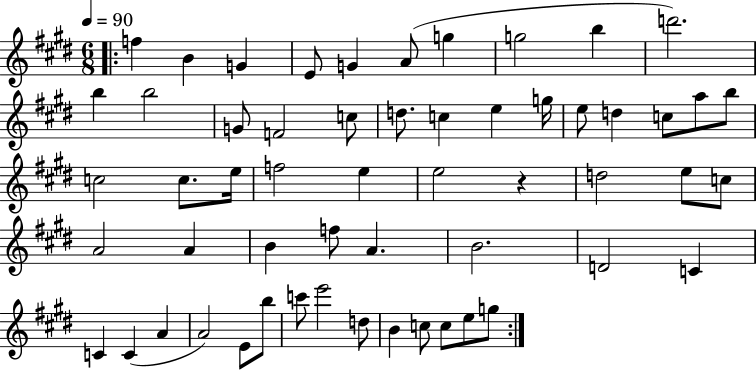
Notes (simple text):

F5/q B4/q G4/q E4/e G4/q A4/e G5/q G5/h B5/q D6/h. B5/q B5/h G4/e F4/h C5/e D5/e. C5/q E5/q G5/s E5/e D5/q C5/e A5/e B5/e C5/h C5/e. E5/s F5/h E5/q E5/h R/q D5/h E5/e C5/e A4/h A4/q B4/q F5/e A4/q. B4/h. D4/h C4/q C4/q C4/q A4/q A4/h E4/e B5/e C6/e E6/h D5/e B4/q C5/e C5/e E5/e G5/e